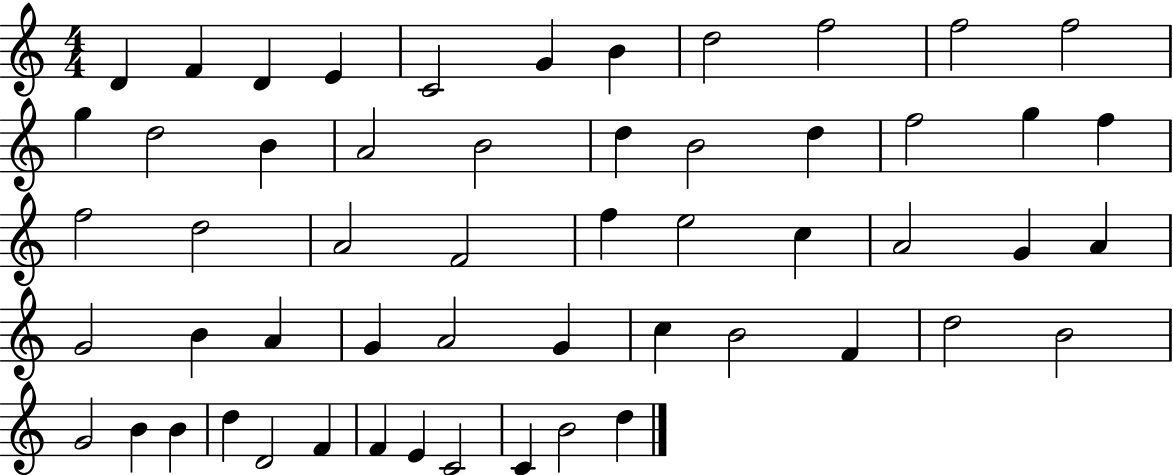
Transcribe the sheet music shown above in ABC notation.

X:1
T:
M:4/4
L:1/8
K:C
D2 F2 D2 E2 | C4 G2 B2 | d4 f4 | f4 f4 |
g2 d4 B2 | A4 B4 | d2 B4 d2 | f4 g2 f2 |
f4 d4 | A4 F4 | f2 e4 c2 | A4 G2 A2 |
G4 B2 A2 | G2 A4 G2 | c2 B4 F2 | d4 B4 |
G4 B2 B2 | d2 D4 F2 | F2 E2 C4 | C2 B4 d2 |]